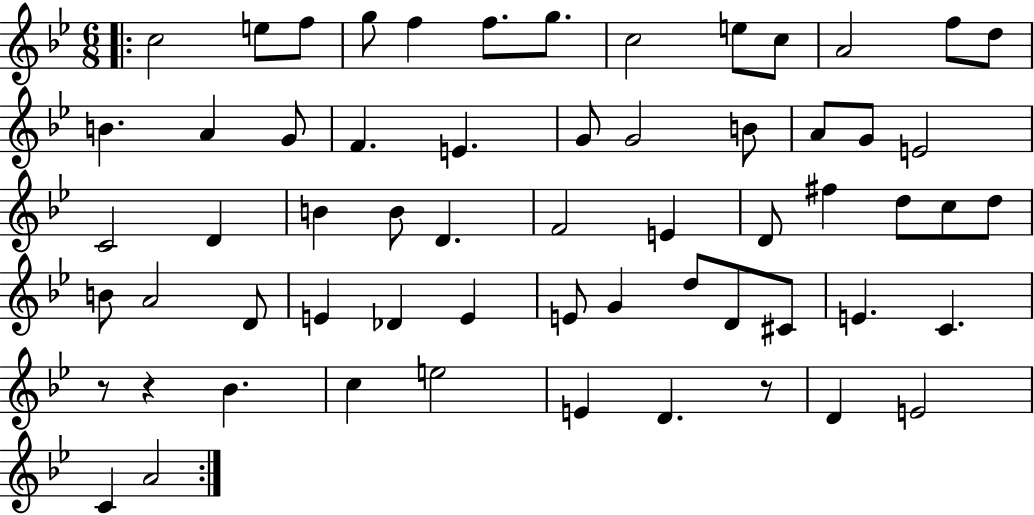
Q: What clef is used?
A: treble